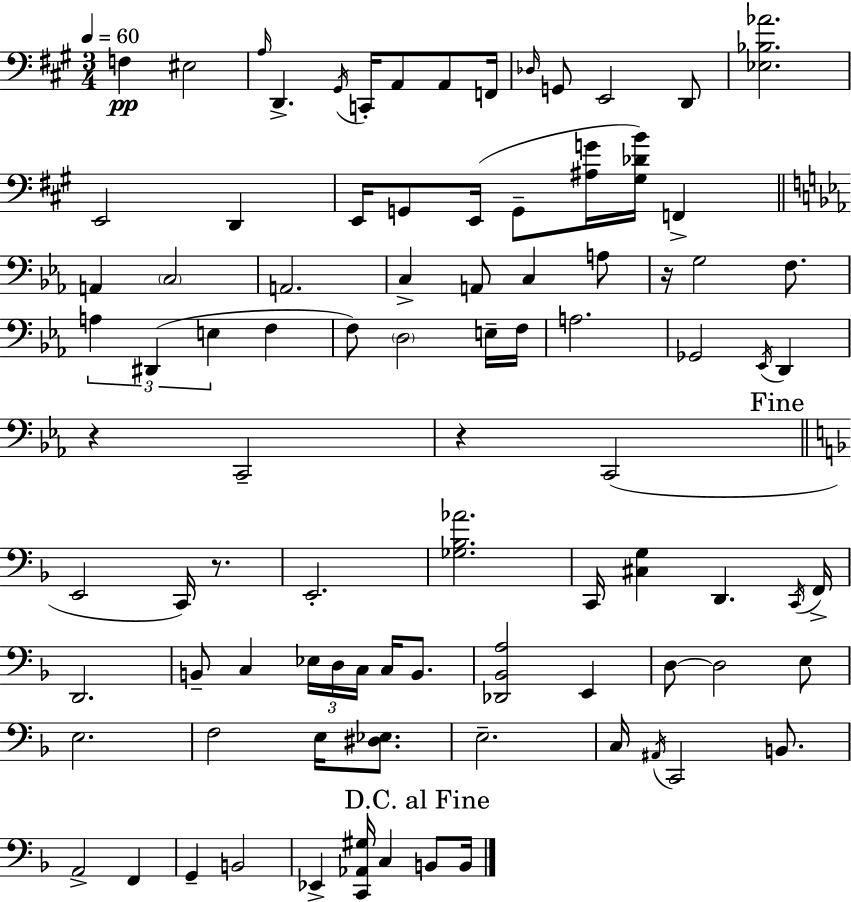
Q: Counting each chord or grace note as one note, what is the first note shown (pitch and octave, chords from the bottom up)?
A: F3